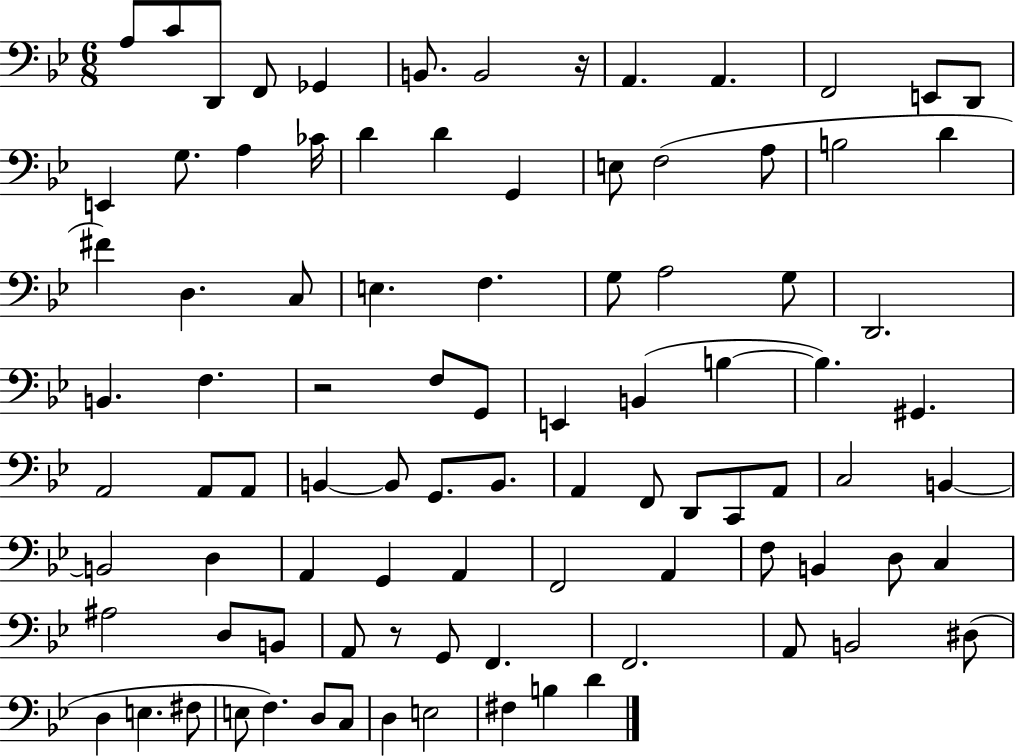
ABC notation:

X:1
T:
M:6/8
L:1/8
K:Bb clef=bass
A, C D,, F,, _G,,2 | =B,,3/2 =B,,4 z/2 | A,,3 A,,3 | F,,4 =E,, D,, |
=E,,2 G,3/2 A,2 _C/2 | D2 D2 G,,2 | =E, (F,4 A, | =B,4 D2 |
^F2) D,3 C, | =E,3 F,3 | G, A,4 G, | D,,6 |
=B,,3 F,3 | z4 F, G,, | =E,,2 (=B,,2 =B,2- | =B,3) ^G,,3 |
A,,4 A,, A,, | =B,,2- =B,, G,,3/2 =B,,3/2 | A,,2 F,, D,, C,, A,, | C,4 =B,,2- |
=B,,4 D,2 | A,,2 G,,2 A,,2 | F,,4 A,,2 | F, =B,,2 D, C,2 |
^A,4 D, =B,, | A,, z G,, F,,3 | F,,6 | A,, =B,,4 (^D, |
D,2 =E,3 ^F, | =E, F,3) D, C, | D,2 =E,4 | ^F,2 =B,2 D2 |]